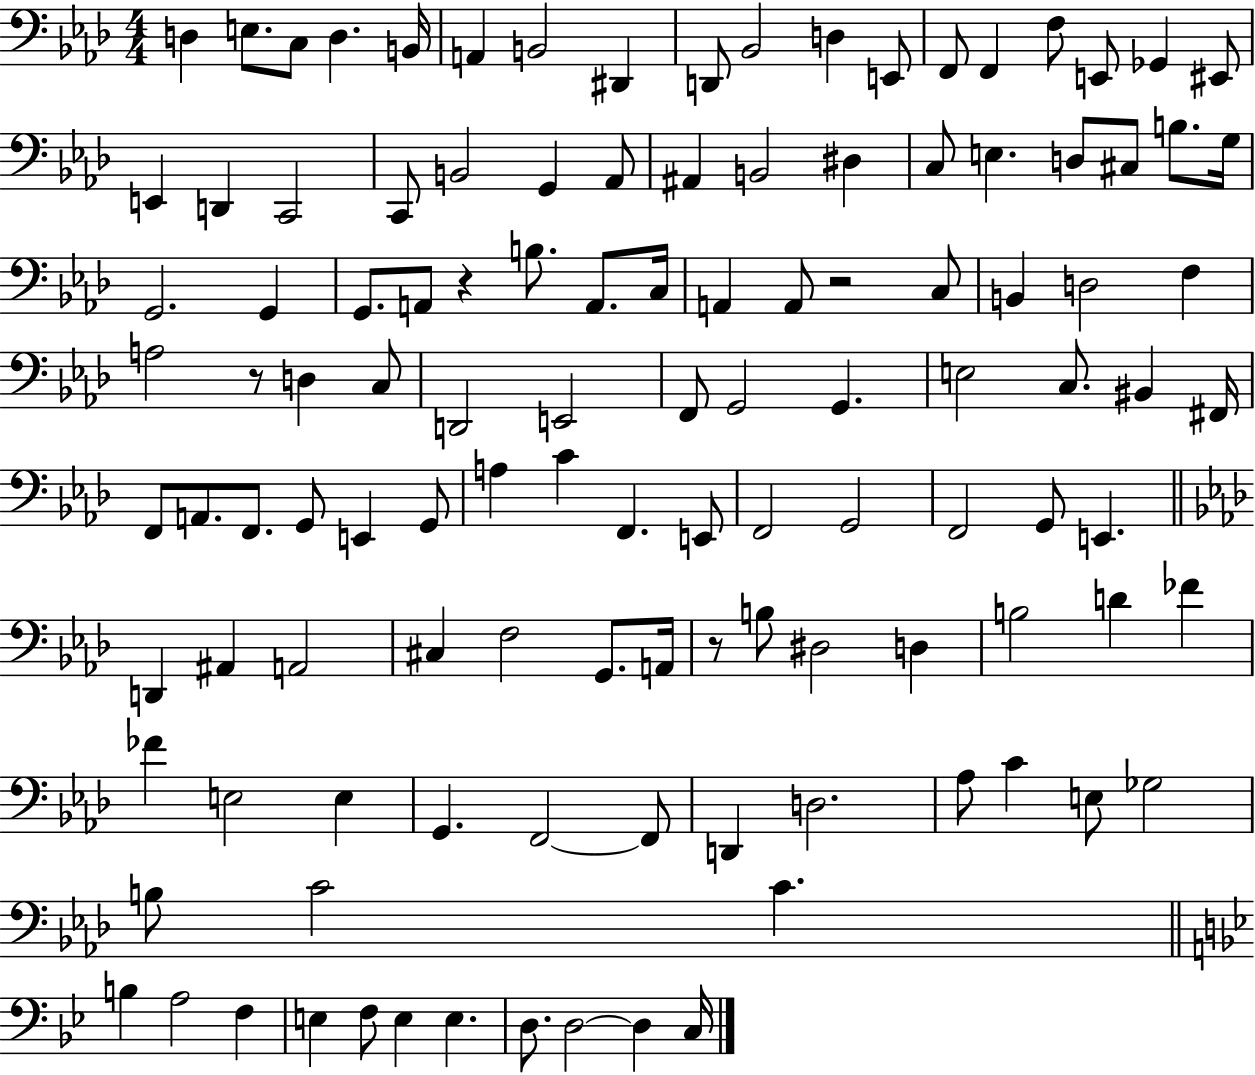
D3/q E3/e. C3/e D3/q. B2/s A2/q B2/h D#2/q D2/e Bb2/h D3/q E2/e F2/e F2/q F3/e E2/e Gb2/q E#2/e E2/q D2/q C2/h C2/e B2/h G2/q Ab2/e A#2/q B2/h D#3/q C3/e E3/q. D3/e C#3/e B3/e. G3/s G2/h. G2/q G2/e. A2/e R/q B3/e. A2/e. C3/s A2/q A2/e R/h C3/e B2/q D3/h F3/q A3/h R/e D3/q C3/e D2/h E2/h F2/e G2/h G2/q. E3/h C3/e. B#2/q F#2/s F2/e A2/e. F2/e. G2/e E2/q G2/e A3/q C4/q F2/q. E2/e F2/h G2/h F2/h G2/e E2/q. D2/q A#2/q A2/h C#3/q F3/h G2/e. A2/s R/e B3/e D#3/h D3/q B3/h D4/q Fb4/q Fb4/q E3/h E3/q G2/q. F2/h F2/e D2/q D3/h. Ab3/e C4/q E3/e Gb3/h B3/e C4/h C4/q. B3/q A3/h F3/q E3/q F3/e E3/q E3/q. D3/e. D3/h D3/q C3/s